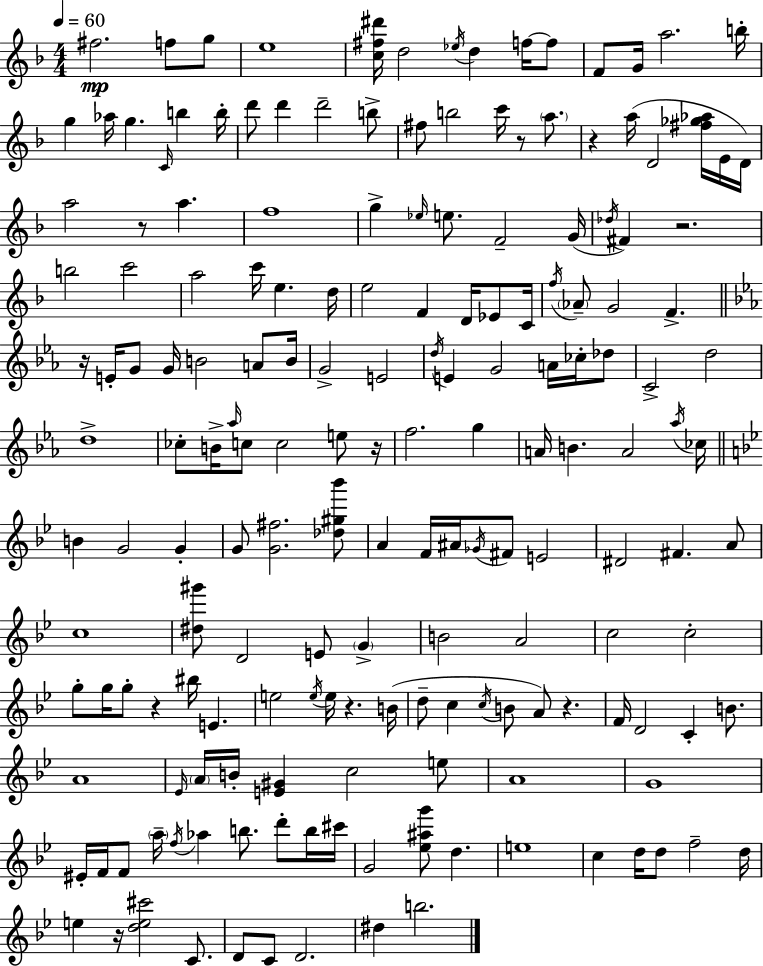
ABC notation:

X:1
T:
M:4/4
L:1/8
Q:1/4=60
K:F
!mp!^f6 =f g | e8 | [c^f^d']/2 =d4 {/_e/2} =d2 =f/2- =f | F G/2 a6 .=b/2 |
g2 _a/2 g3 {C/2} =b2 .=b/2 | d' d'2 !tenuto!d'4 !accent!=b | ^f =b4 c'/2 z a3/2 | z2 (a/2 D4 [^f_g_a]/2 E/2 D/2) |
a4 z a3 | f8 | !accent!g2 {_e/2} =e3/2 !tenuto!F4 (G/2 | {/_d/2} ^F2) z6 |
=b4 c'4 | a4 c'/2 e3 d/2 | e4 F2 D/2 _E C/2 | {/f/2} !tenuto!_A G4 !accent!F3 ||
K:Eb
z/2 .=E/2 G G/2 =B4 =A =B/2 | !accent!G4 =E4 | {/d/2} =E2 G4 =A/2 ._c/2 _d | !accent!C4 d4 |
!accent!d8 | ._c !accent!=B/2 {a/2} =c =c4 =e z/2 | f6 g2 | =A/2 =B3 =A4 {/_a/2} _c/2 ||
K:Gm
=B2 G4 .G2 | G [G^f]6 [_d^gb'] | A2 F/2 ^A/2 {/_G/2} ^F =E4 | ^D4 ^F3 A |
c8 | [^d^g'] =D4 =E !accent!=G2 | =B4 A4 | c4 .c4 |
.g g/2 .g z2 ^b/2 =E3 | =e4 {/=e/2} =e/2 z3 (=B/2 | !tenuto!d c2 {/c/2} =B A) z3 | F/2 D4 .C2 =B3/2 |
A8 | {E/2} A/2 .=B/2 [=E^G]2 c4 =e | A8 | G8 |
.^E/2 F/2 F !tenuto!a/2 {/f/2} _a2 =b3/2 .d' =b/2 ^c'/2 | G4 [e^ag'] d3 | =e8 | c2 d/2 d !tenuto!f4 d/2 |
=e2 z/2 [d=e^c']4 =C3/2 | D C D6 | ^d2 =b6 |]